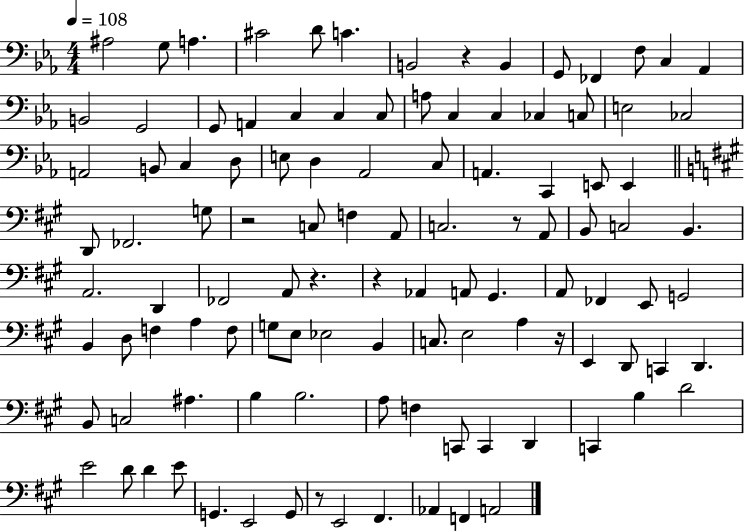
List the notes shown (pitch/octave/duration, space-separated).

A#3/h G3/e A3/q. C#4/h D4/e C4/q. B2/h R/q B2/q G2/e Fb2/q F3/e C3/q Ab2/q B2/h G2/h G2/e A2/q C3/q C3/q C3/e A3/e C3/q C3/q Cb3/q C3/e E3/h Cb3/h A2/h B2/e C3/q D3/e E3/e D3/q Ab2/h C3/e A2/q. C2/q E2/e E2/q D2/e Fb2/h. G3/e R/h C3/e F3/q A2/e C3/h. R/e A2/e B2/e C3/h B2/q. A2/h. D2/q Fb2/h A2/e R/q. R/q Ab2/q A2/e G#2/q. A2/e Fb2/q E2/e G2/h B2/q D3/e F3/q A3/q F3/e G3/e E3/e Eb3/h B2/q C3/e. E3/h A3/q R/s E2/q D2/e C2/q D2/q. B2/e C3/h A#3/q. B3/q B3/h. A3/e F3/q C2/e C2/q D2/q C2/q B3/q D4/h E4/h D4/e D4/q E4/e G2/q. E2/h G2/e R/e E2/h F#2/q. Ab2/q F2/q A2/h